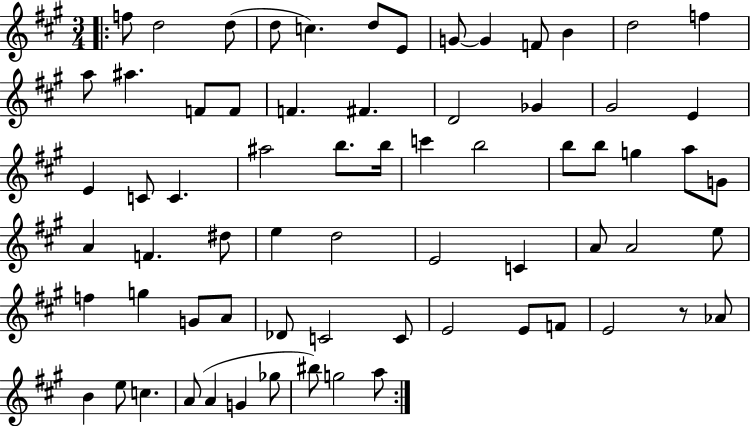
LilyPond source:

{
  \clef treble
  \numericTimeSignature
  \time 3/4
  \key a \major
  \repeat volta 2 { \bar ".|:" f''8 d''2 d''8( | d''8 c''4.) d''8 e'8 | g'8~ g'4 f'8 b'4 | d''2 f''4 | \break a''8 ais''4. f'8 f'8 | f'4. fis'4. | d'2 ges'4 | gis'2 e'4 | \break e'4 c'8 c'4. | ais''2 b''8. b''16 | c'''4 b''2 | b''8 b''8 g''4 a''8 g'8 | \break a'4 f'4. dis''8 | e''4 d''2 | e'2 c'4 | a'8 a'2 e''8 | \break f''4 g''4 g'8 a'8 | des'8 c'2 c'8 | e'2 e'8 f'8 | e'2 r8 aes'8 | \break b'4 e''8 c''4. | a'8( a'4 g'4 ges''8 | bis''8) g''2 a''8 | }
}